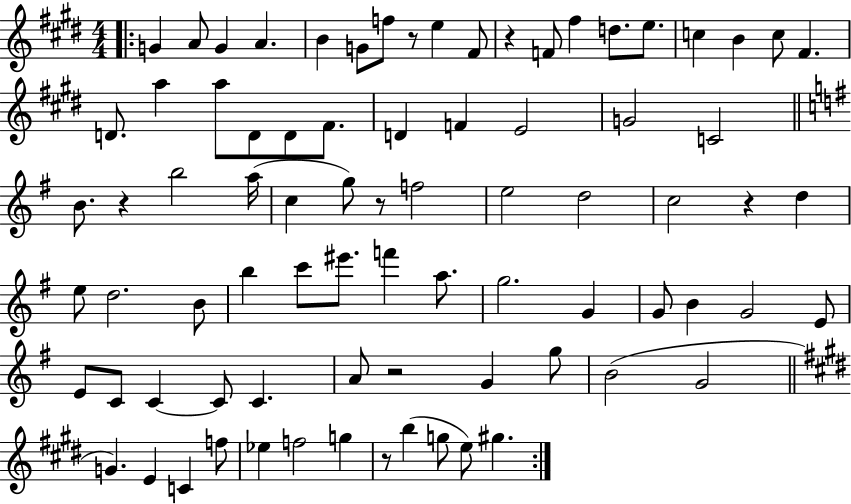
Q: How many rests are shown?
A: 7